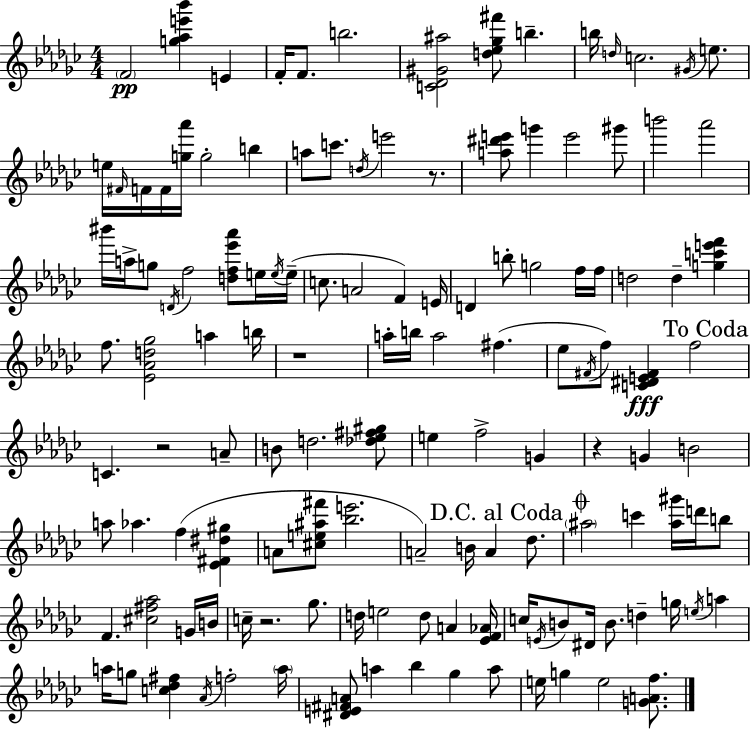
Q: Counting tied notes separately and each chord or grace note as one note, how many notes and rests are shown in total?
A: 131